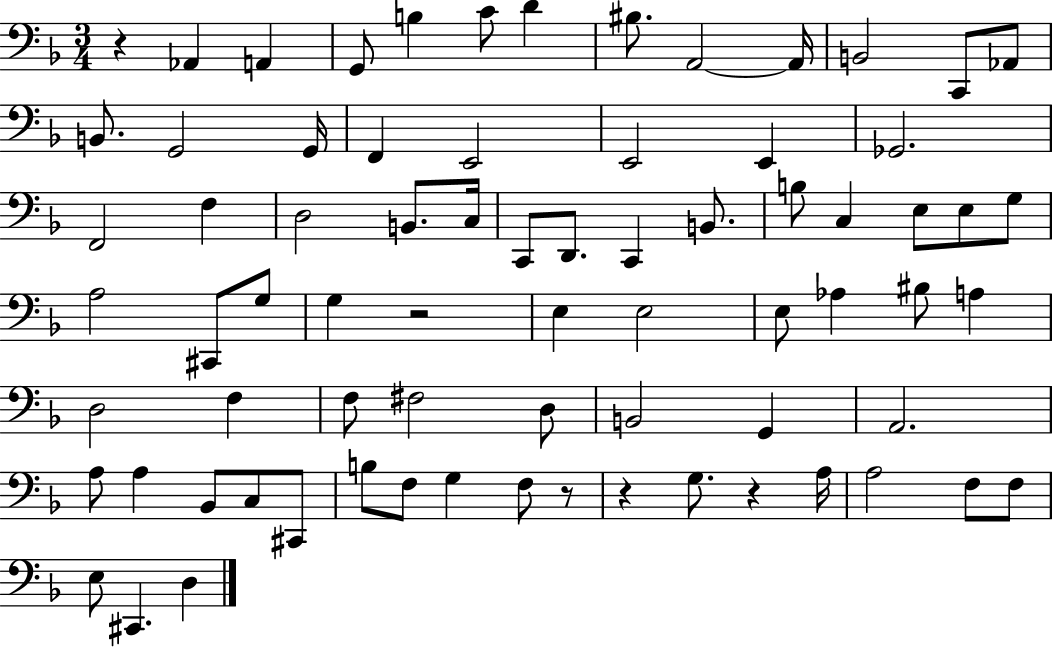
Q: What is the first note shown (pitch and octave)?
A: Ab2